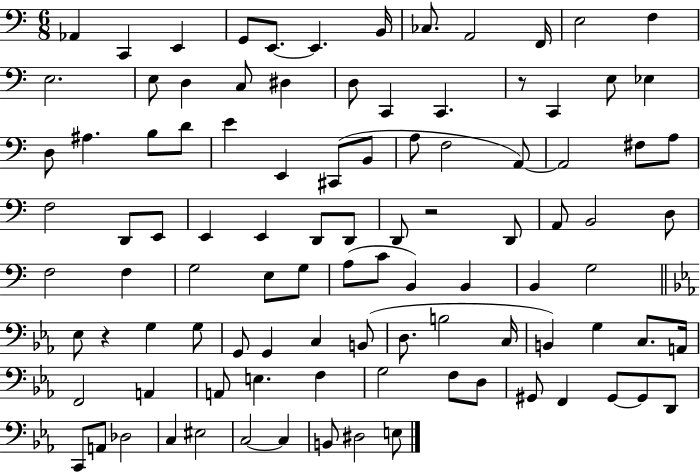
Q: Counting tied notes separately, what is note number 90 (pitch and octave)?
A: Db3